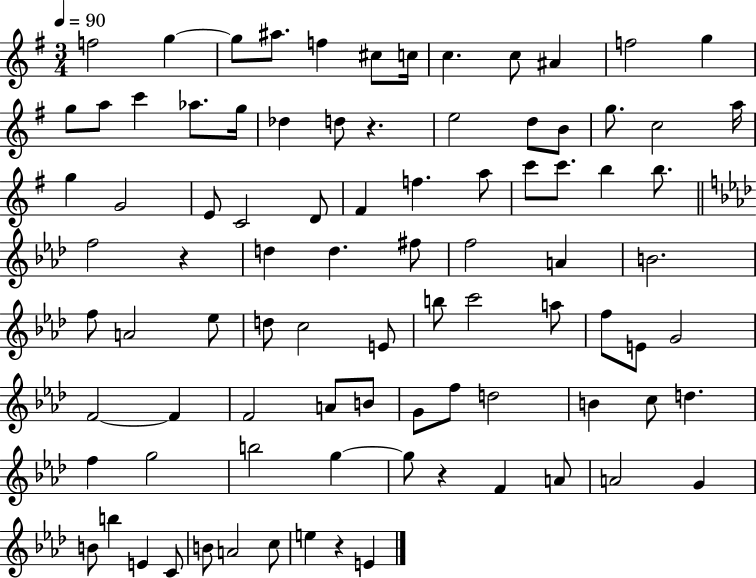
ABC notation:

X:1
T:
M:3/4
L:1/8
Q:1/4=90
K:G
=f4 g2- | g ^a3/2 =f2 ^c =c/2 | c3 c ^A2 | =f4 g2 |
g a c'2 _a3/2 g/2 | _d2 =d z3 | e4 d B | g3/2 c4 a/2 |
g2 G4 | E C4 D | F2 =f3 a | c' c'3/2 b2 b3/2 ||
K:Ab
f4 z2 | =d2 =d3 ^f | f4 =A2 | =B6 |
f =A4 e | =d c4 =E | =b c'4 =a | f =E G4 |
F4- F2 | F4 =A =B | G f =d4 | =B2 c =d3 |
f2 g4 | =b4 g2- | g z2 F2 =A | =A4 G2 |
=B =b2 =E2 C | =B =A4 c | =e2 z2 =E2 |]